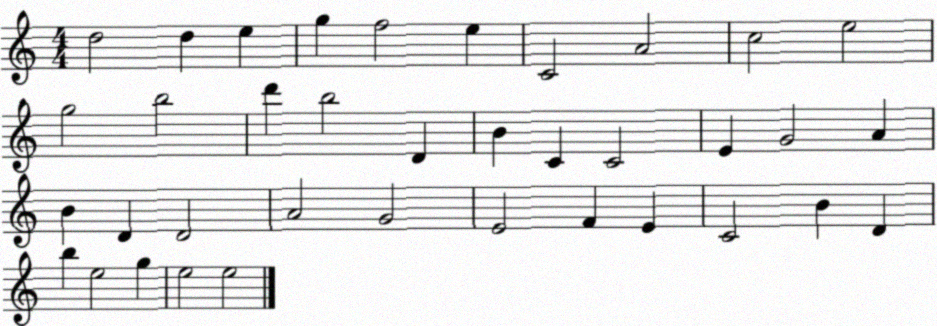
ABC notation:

X:1
T:
M:4/4
L:1/8
K:C
d4 d2 e2 | g2 f4 e2 | C4 A4 | c4 e4 |
g4 b4 | d'2 b4 D2 | B2 C2 C4 | E2 G4 A2 |
B2 D2 D4 | A4 G4 | E4 F2 E2 | C4 B2 D2 |
b2 e4 g2 | e4 e4 |]